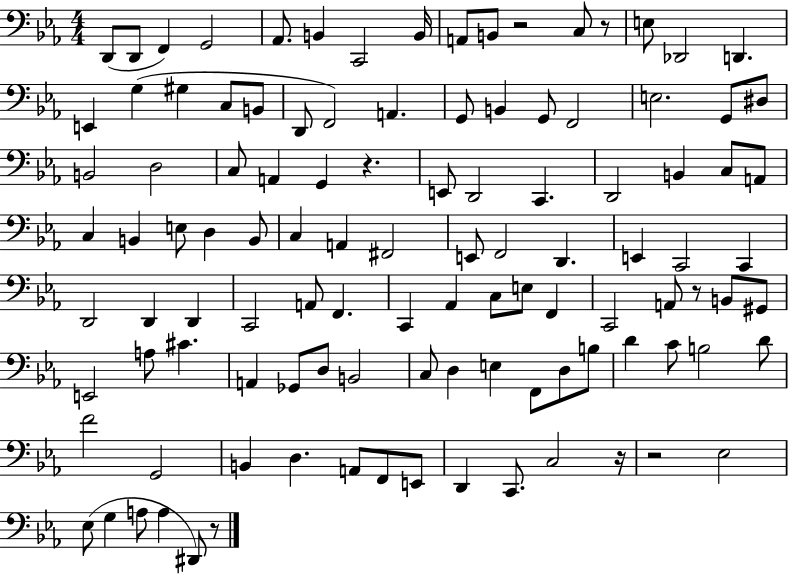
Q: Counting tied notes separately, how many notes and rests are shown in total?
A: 110